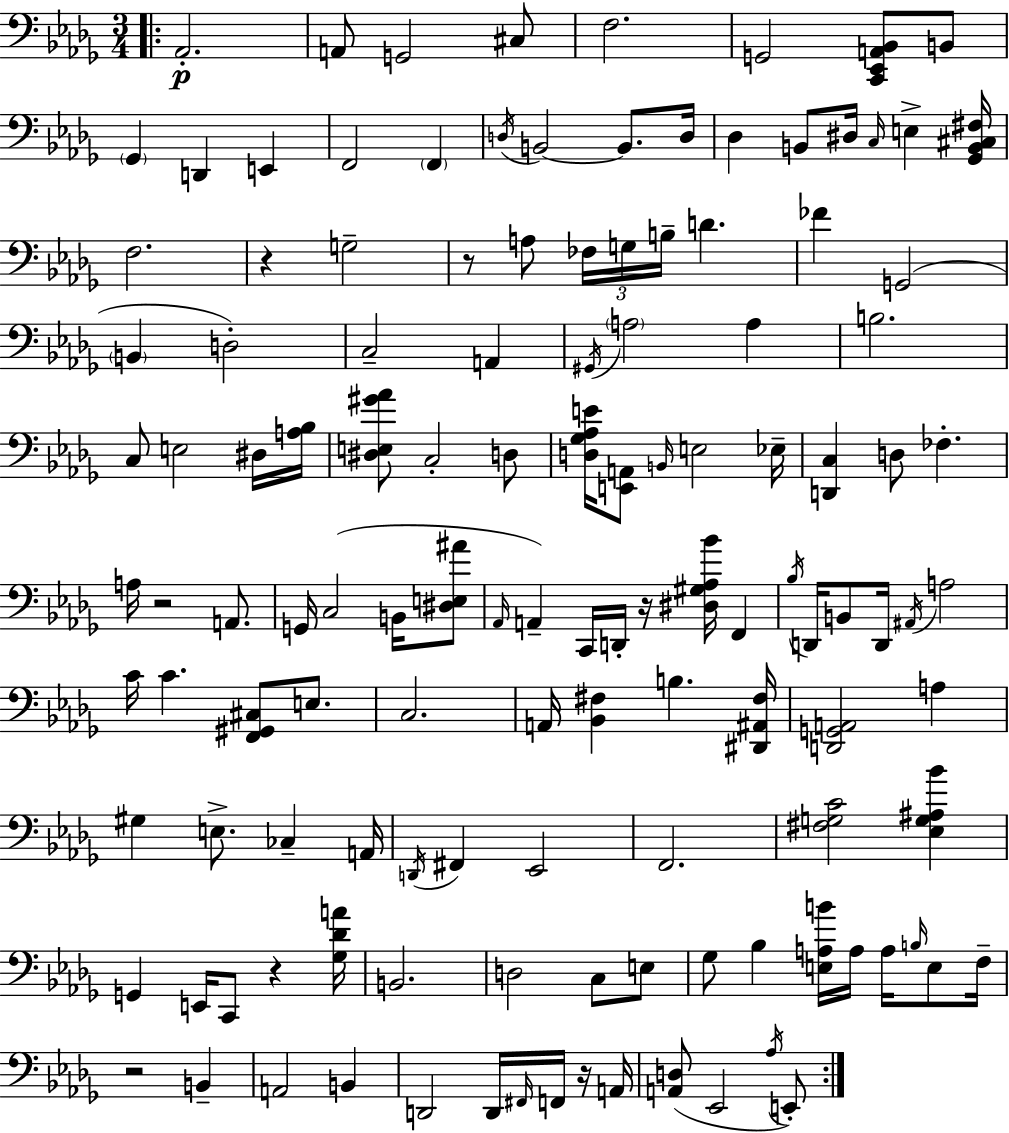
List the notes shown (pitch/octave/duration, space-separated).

Ab2/h. A2/e G2/h C#3/e F3/h. G2/h [C2,Eb2,A2,Bb2]/e B2/e Gb2/q D2/q E2/q F2/h F2/q {D3/s} B2/h B2/e. D3/s Db3/q B2/e D#3/s {C3/s} E3/q [Gb2,B2,C#3,F#3]/s F3/h. R/q G3/h R/e A3/e 3(Fb3/s G3/s B3/s) D4/q. Fb4/q G2/h B2/q D3/h C3/h A2/q {G#2/s} A3/h A3/q B3/h. C3/e E3/h D#3/s [A3,Bb3]/s [D#3,E3,G#4,Ab4]/e C3/h D3/e [D3,Gb3,Ab3,E4]/s [E2,A2]/e {B2/s} E3/h Eb3/s [D2,C3]/q D3/e Fb3/q. A3/s R/h A2/e. G2/s C3/h B2/s [D#3,E3,A#4]/e {Ab2/s} A2/q C2/s D2/s R/s [D#3,G#3,Ab3,Bb4]/s F2/q {Bb3/s} D2/s B2/e D2/s {A#2/s} A3/h C4/s C4/q. [F2,G#2,C#3]/e E3/e. C3/h. A2/s [Bb2,F#3]/q B3/q. [D#2,A#2,F#3]/s [D2,G2,A2]/h A3/q G#3/q E3/e. Cb3/q A2/s {D2/s} F#2/q Eb2/h F2/h. [F#3,G3,C4]/h [Eb3,G3,A#3,Bb4]/q G2/q E2/s C2/e R/q [Gb3,Db4,A4]/s B2/h. D3/h C3/e E3/e Gb3/e Bb3/q [E3,A3,B4]/s A3/s A3/s {B3/s} E3/e F3/s R/h B2/q A2/h B2/q D2/h D2/s {F#2/s} F2/s R/s A2/s [A2,D3]/e Eb2/h {Ab3/s} E2/e